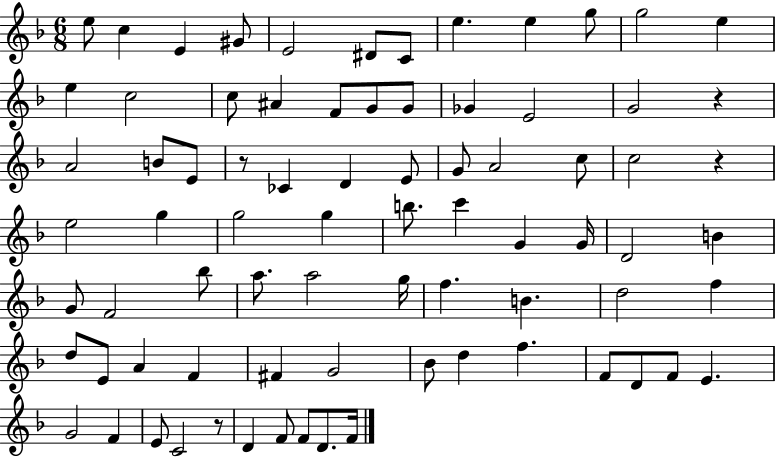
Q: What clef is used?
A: treble